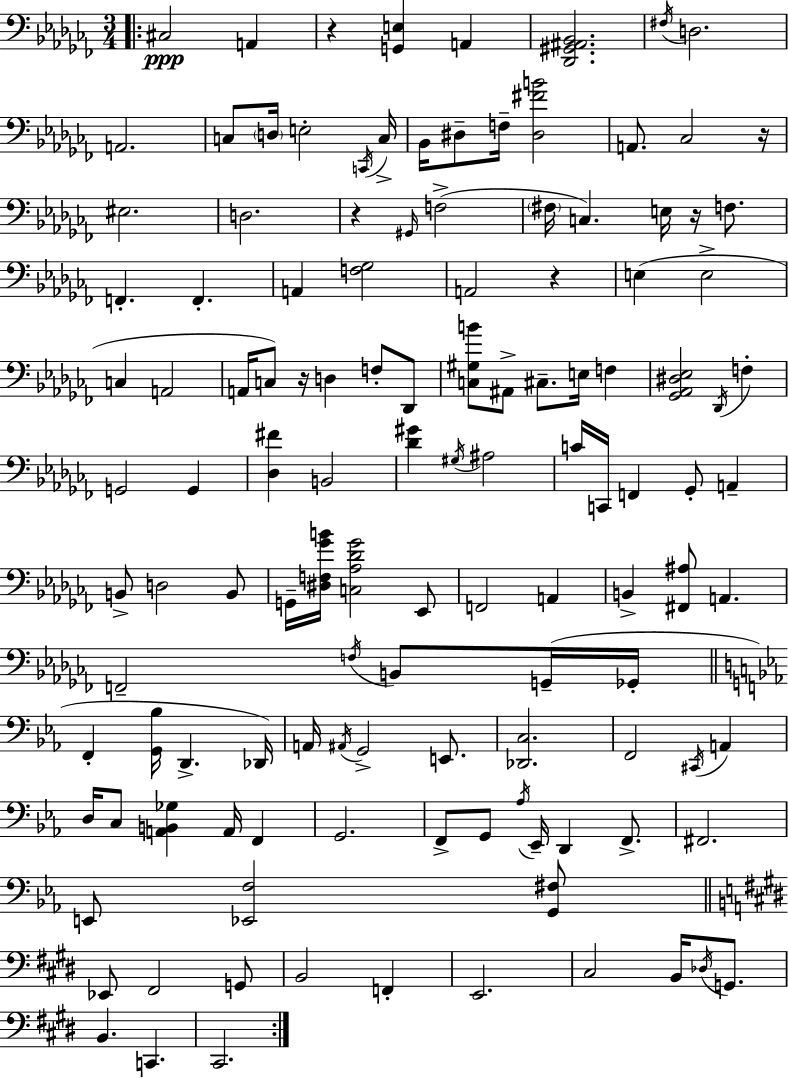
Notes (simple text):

C#3/h A2/q R/q [G2,E3]/q A2/q [Db2,G#2,A#2,Bb2]/h. {F#3/s} D3/h. A2/h. C3/e D3/s E3/h {C2/s} C3/s Bb2/s D#3/e F3/s [D#3,F#4,B4]/h A2/e. Cb3/h R/s E#3/h. D3/h. R/q {G#2/s} F3/h F#3/s C3/q. E3/s R/s F3/e. F2/q. F2/q. A2/q [F3,Gb3]/h A2/h R/q E3/q E3/h C3/q A2/h A2/s C3/e R/s D3/q F3/e Db2/e [C3,G#3,B4]/e A#2/e C#3/e. E3/s F3/q [Gb2,Ab2,D#3,Eb3]/h {Db2/s} F3/q G2/h G2/q [Db3,F#4]/q B2/h [Db4,G#4]/q {G#3/s} A#3/h C4/s C2/s F2/q Gb2/e A2/q B2/e D3/h B2/e G2/s [D#3,F3,Gb4,B4]/s [C3,Ab3,Db4,Gb4]/h Eb2/e F2/h A2/q B2/q [F#2,A#3]/e A2/q. F2/h {F3/s} B2/e G2/s Gb2/s F2/q [G2,Bb3]/s D2/q. Db2/s A2/s {A#2/s} G2/h E2/e. [Db2,C3]/h. F2/h {C#2/s} A2/q D3/s C3/e [A2,B2,Gb3]/q A2/s F2/q G2/h. F2/e G2/e {Ab3/s} Eb2/s D2/q F2/e. F#2/h. E2/e [Eb2,F3]/h [G2,F#3]/e Eb2/e F#2/h G2/e B2/h F2/q E2/h. C#3/h B2/s {Db3/s} G2/e. B2/q. C2/q. C#2/h.